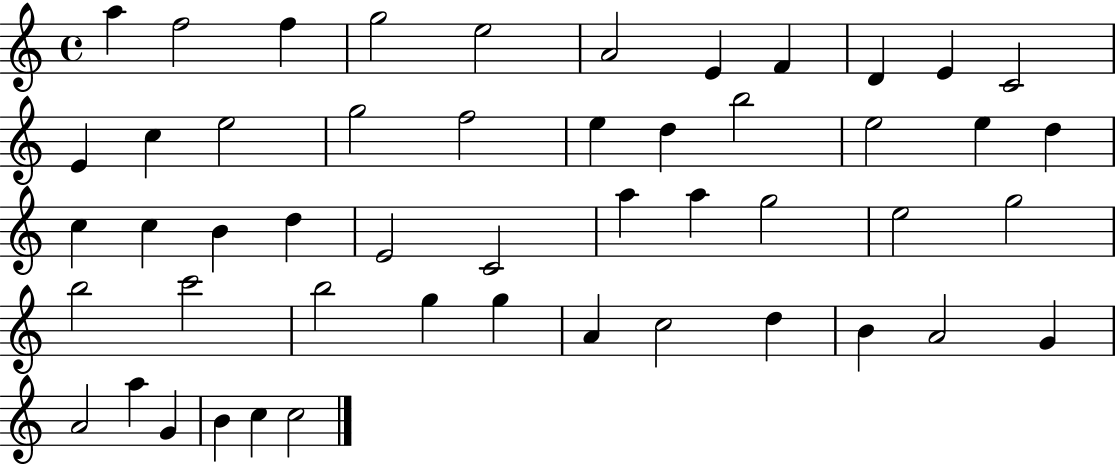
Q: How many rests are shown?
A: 0